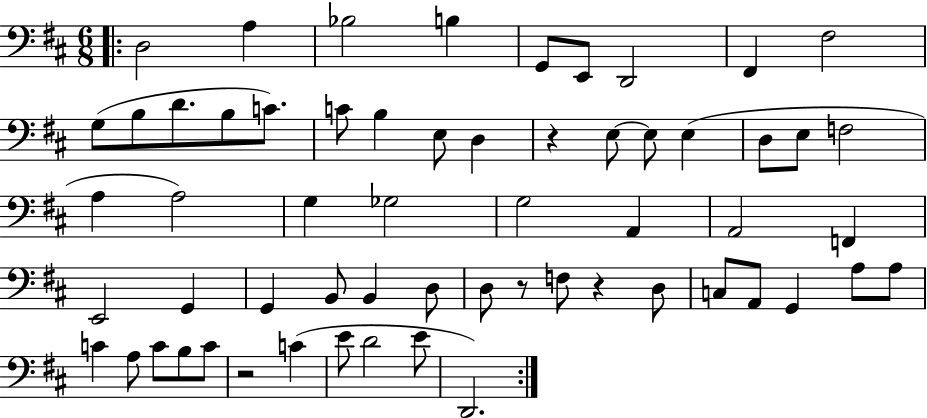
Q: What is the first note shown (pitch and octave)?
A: D3